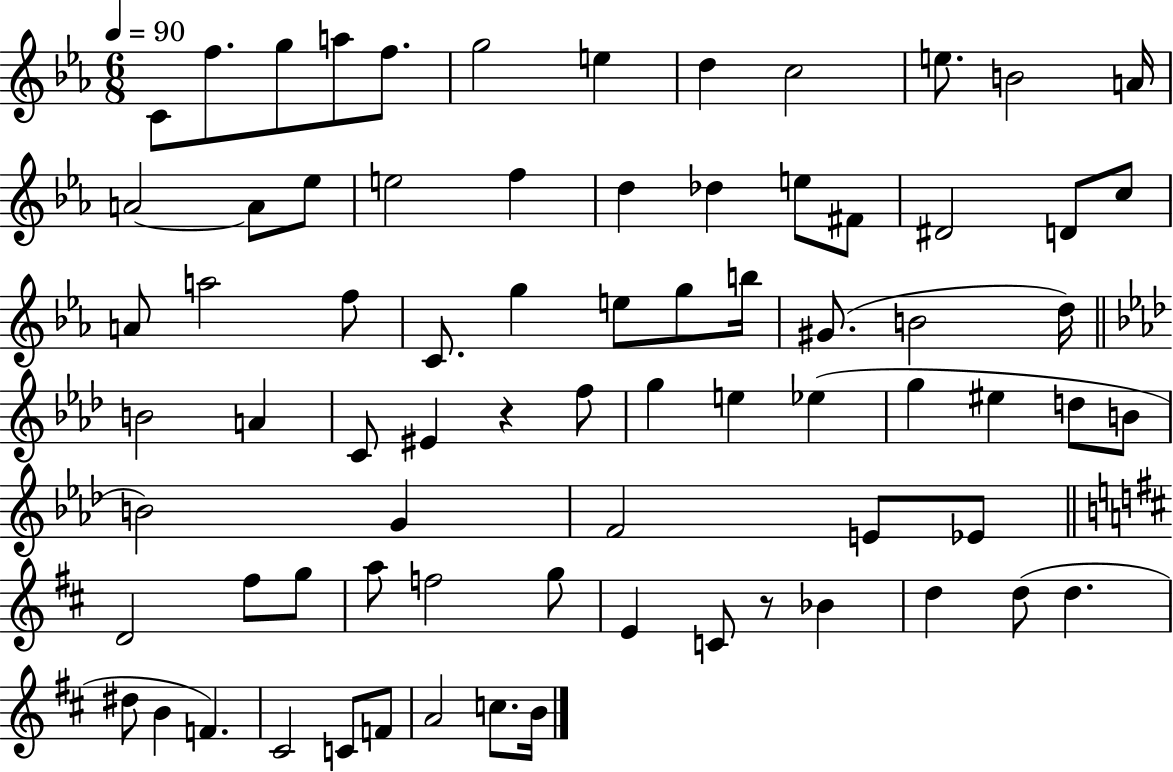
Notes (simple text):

C4/e F5/e. G5/e A5/e F5/e. G5/h E5/q D5/q C5/h E5/e. B4/h A4/s A4/h A4/e Eb5/e E5/h F5/q D5/q Db5/q E5/e F#4/e D#4/h D4/e C5/e A4/e A5/h F5/e C4/e. G5/q E5/e G5/e B5/s G#4/e. B4/h D5/s B4/h A4/q C4/e E#4/q R/q F5/e G5/q E5/q Eb5/q G5/q E#5/q D5/e B4/e B4/h G4/q F4/h E4/e Eb4/e D4/h F#5/e G5/e A5/e F5/h G5/e E4/q C4/e R/e Bb4/q D5/q D5/e D5/q. D#5/e B4/q F4/q. C#4/h C4/e F4/e A4/h C5/e. B4/s